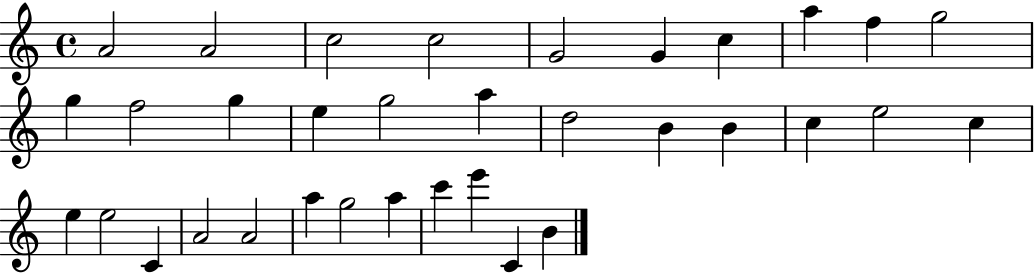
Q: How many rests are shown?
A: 0